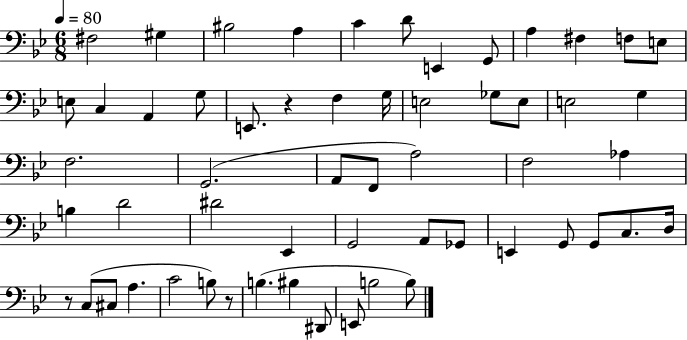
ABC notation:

X:1
T:
M:6/8
L:1/8
Q:1/4=80
K:Bb clef=bass
^F,4 ^G,2 | ^B,4 A,2 | C2 D =E,,2 G,, | A,2 ^F,2 =F, =E, |
=E, C,2 A,,2 G, | =E,,3/2 z2 F,2 G,/2 | =E,4 _G, =E, | =E,4 G,2 |
F,6 | (G,,6 | A,, F,, A,4) | F,4 _A,2 |
=B,2 D4 | ^D4 E,,2 | G,,4 A,, _G,, | =E,,2 G,, G,, C,3/2 D,/2 |
z (C, ^C, A,3 | C4 =B,) z | (=B,3 ^B,2 ^D,, | =E,, =B,4 =B,) |]